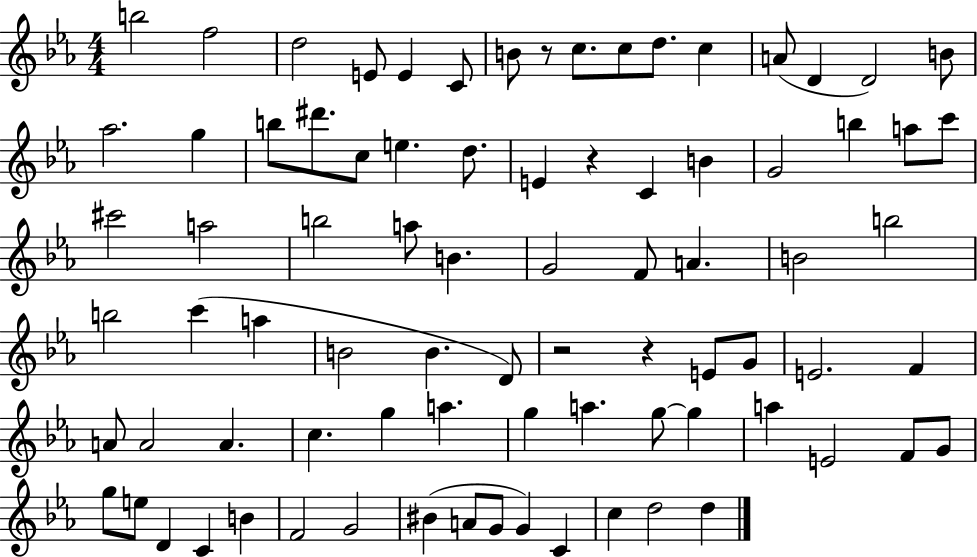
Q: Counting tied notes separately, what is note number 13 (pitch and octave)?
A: D4